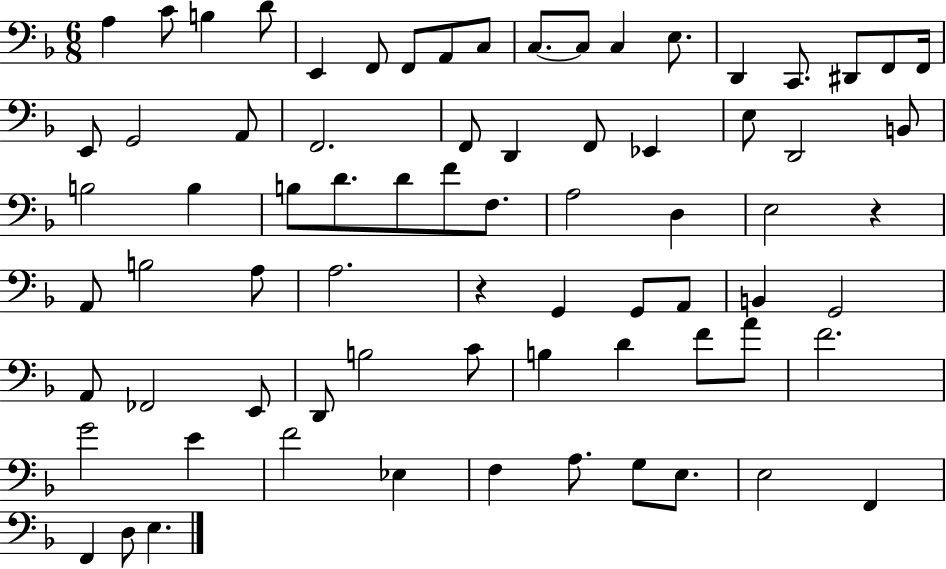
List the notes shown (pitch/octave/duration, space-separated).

A3/q C4/e B3/q D4/e E2/q F2/e F2/e A2/e C3/e C3/e. C3/e C3/q E3/e. D2/q C2/e. D#2/e F2/e F2/s E2/e G2/h A2/e F2/h. F2/e D2/q F2/e Eb2/q E3/e D2/h B2/e B3/h B3/q B3/e D4/e. D4/e F4/e F3/e. A3/h D3/q E3/h R/q A2/e B3/h A3/e A3/h. R/q G2/q G2/e A2/e B2/q G2/h A2/e Fb2/h E2/e D2/e B3/h C4/e B3/q D4/q F4/e A4/e F4/h. G4/h E4/q F4/h Eb3/q F3/q A3/e. G3/e E3/e. E3/h F2/q F2/q D3/e E3/q.